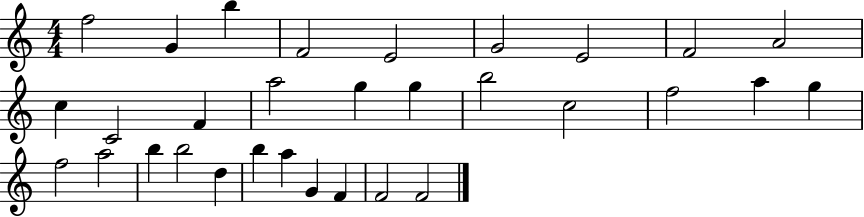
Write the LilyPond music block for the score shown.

{
  \clef treble
  \numericTimeSignature
  \time 4/4
  \key c \major
  f''2 g'4 b''4 | f'2 e'2 | g'2 e'2 | f'2 a'2 | \break c''4 c'2 f'4 | a''2 g''4 g''4 | b''2 c''2 | f''2 a''4 g''4 | \break f''2 a''2 | b''4 b''2 d''4 | b''4 a''4 g'4 f'4 | f'2 f'2 | \break \bar "|."
}